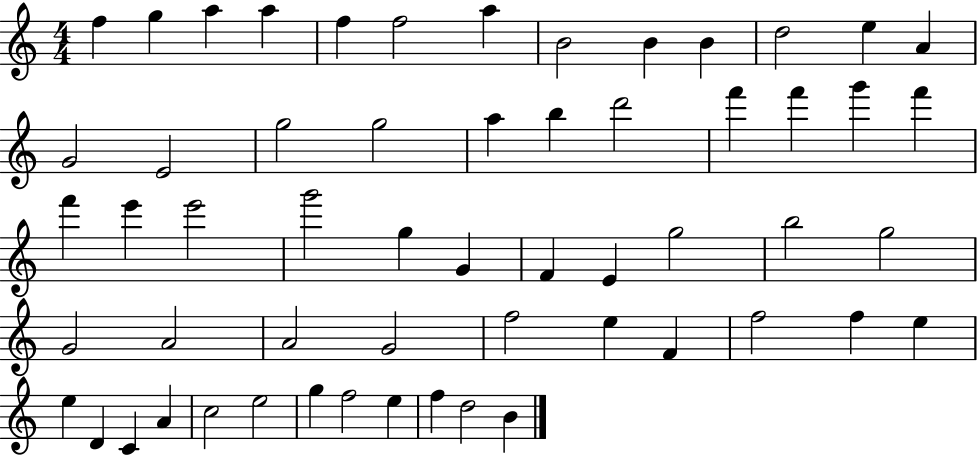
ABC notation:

X:1
T:
M:4/4
L:1/8
K:C
f2 g2 a2 a2 | f2 f4 a2 | B4 B2 B2 | d4 e2 A2 |
G4 E4 | g4 g4 | a2 b2 d'4 | f'2 f'2 g'2 f'2 |
f'2 e'2 e'4 | g'4 g2 G2 | F2 E2 g4 | b4 g4 |
G4 A4 | A4 G4 | f4 e2 F2 | f4 f2 e2 |
e2 D2 C2 A2 | c4 e4 | g2 f4 e2 | f2 d4 B2 |]